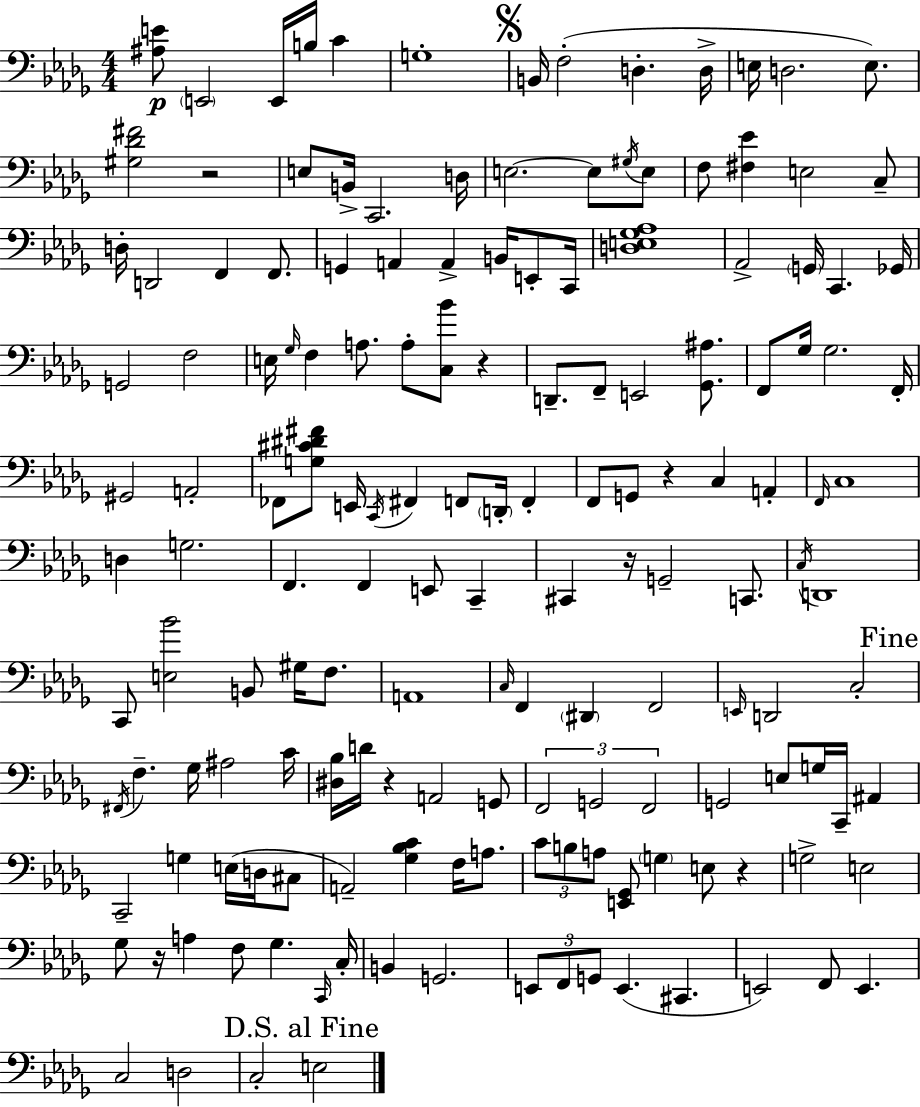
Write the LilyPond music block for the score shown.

{
  \clef bass
  \numericTimeSignature
  \time 4/4
  \key bes \minor
  <ais e'>8\p \parenthesize e,2 e,16 b16 c'4 | g1-. | \mark \markup { \musicglyph "scripts.segno" } b,16 f2-.( d4.-. d16-> | e16 d2. e8.) | \break <gis des' fis'>2 r2 | e8 b,16-> c,2. d16 | e2.~ e8 \acciaccatura { gis16 } e8 | f8 <fis ees'>4 e2 c8-- | \break d16-. d,2 f,4 f,8. | g,4 a,4 a,4-> b,16 e,8-. c,16 | <d e ges aes>1 | aes,2-> \parenthesize g,16 c,4. ges,16 | \break g,2 f2 | e16 \grace { ges16 } f4 a8. a8-. <c bes'>8 r4 | d,8.-- f,8-- e,2 <ges, ais>8. | f,8 ges16 ges2. f,16-. | \break gis,2 a,2-. | fes,8 <g cis' dis' fis'>8 e,16 \acciaccatura { c,16 } fis,4 f,8 \parenthesize d,16-. f,4-. | f,8 g,8 r4 c4 a,4-. | \grace { f,16 } c1 | \break d4 g2. | f,4. f,4 e,8 c,4-- | cis,4 r16 g,2-- c,8. | \acciaccatura { c16 } d,1 | \break c,8 <e bes'>2 b,8 gis16 f8. | a,1 | \grace { c16 } f,4 \parenthesize dis,4 f,2 | \grace { e,16 } d,2 c2-. | \break \once \override Score.RehearsalMark.break-visibility = #begin-of-line-invisible \once \override Score.RehearsalMark.self-alignment-X = #RIGHT \mark "Fine" \acciaccatura { fis,16 } f4.-- ges16 ais2 c'16 | <dis bes>16 d'16 r4 a,2 g,8 | \tuplet 3/2 { f,2 g,2 f,2 } | g,2 e8 g16 c,16-- ais,4 | \break c,2-- g4 e16( d16 cis8 | a,2--) <ges bes c'>4 f16 a8. | \tuplet 3/2 { c'8 b8 a8 } <e, ges,>8 \parenthesize g4 e8 r4 | g2-> e2 | \break ges8 r16 a4 f8 ges4. \grace { c,16 } c16-. | b,4 g,2. | \tuplet 3/2 { e,8 f,8 g,8 } e,4.( cis,4. | e,2) f,8 e,4. | \break c2 d2 | c2-. e2 | \once \override Score.RehearsalMark.break-visibility = #begin-of-line-invisible \once \override Score.RehearsalMark.self-alignment-X = #RIGHT \mark "D.S. al Fine" \bar "|."
}